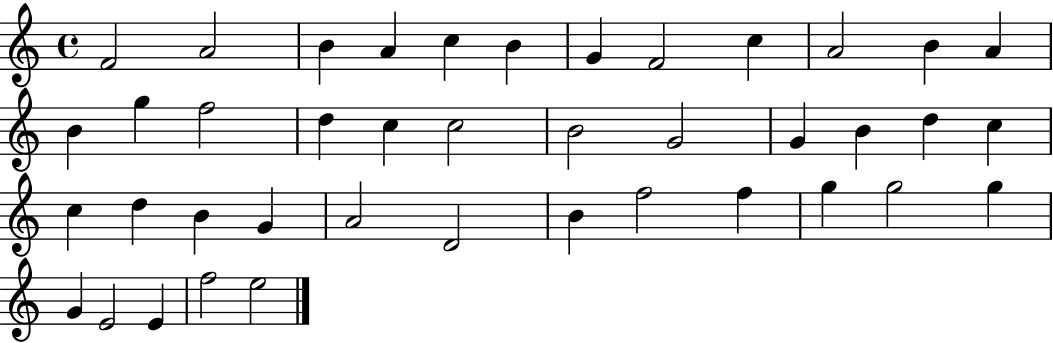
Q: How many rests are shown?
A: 0